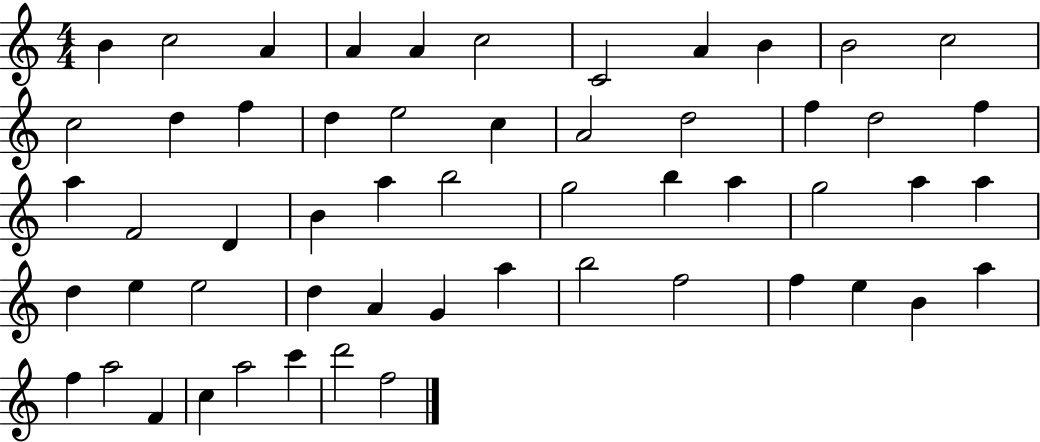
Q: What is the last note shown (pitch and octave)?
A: F5